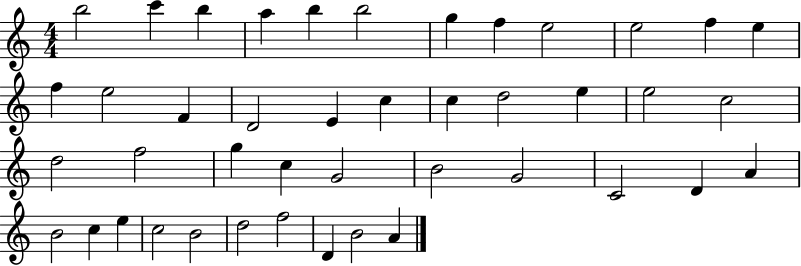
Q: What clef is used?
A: treble